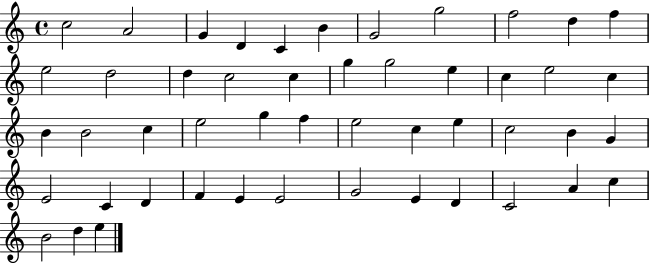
X:1
T:
M:C
L:1/8
K:C
c4 A4 | G2 D2 C2 B2 | G4 g4 | f4 d2 f2 |
e4 d4 | d2 c4 c2 | g2 g4 e2 | c2 e4 c2 |
B2 B4 c2 | e4 g2 f2 | e4 c2 e2 | c4 B2 G2 |
E4 C2 D2 | F2 E2 E4 | G4 E2 D2 | C4 A2 c2 |
B4 d2 e2 |]